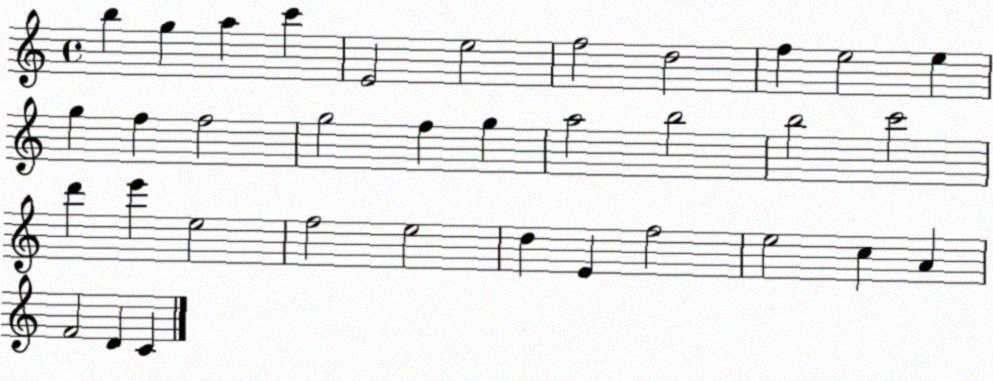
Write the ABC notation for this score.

X:1
T:
M:C
L:1/8
K:C
b2 g2 a2 c'2 | E4 e4 | f4 d4 | f2 e4 e2 |
g2 f2 f4 | g4 f2 g2 | a4 b4 | b4 c'4 |
d'2 e'2 e4 | f4 e4 | d2 E2 f4 | e4 c2 A2 |
F4 D2 C2 |]